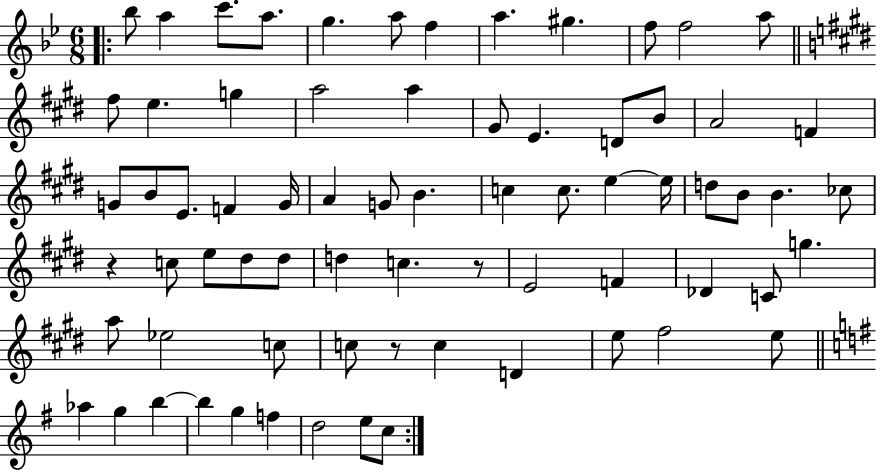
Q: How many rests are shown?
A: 3